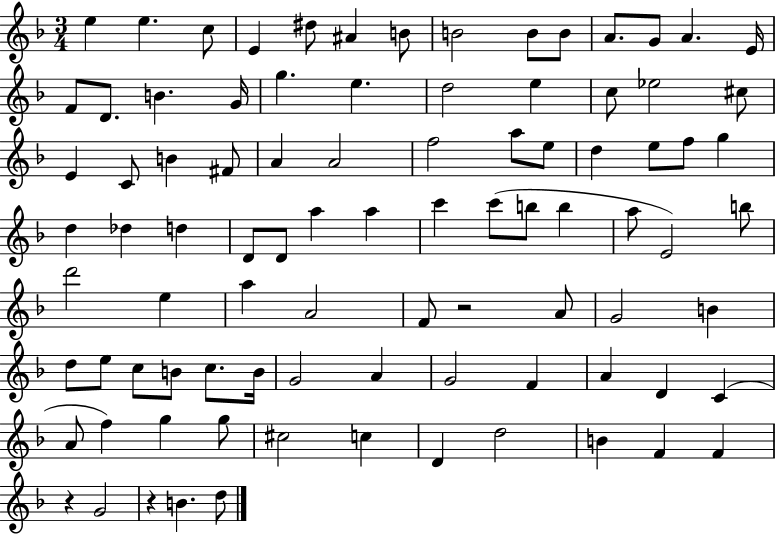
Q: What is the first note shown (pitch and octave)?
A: E5